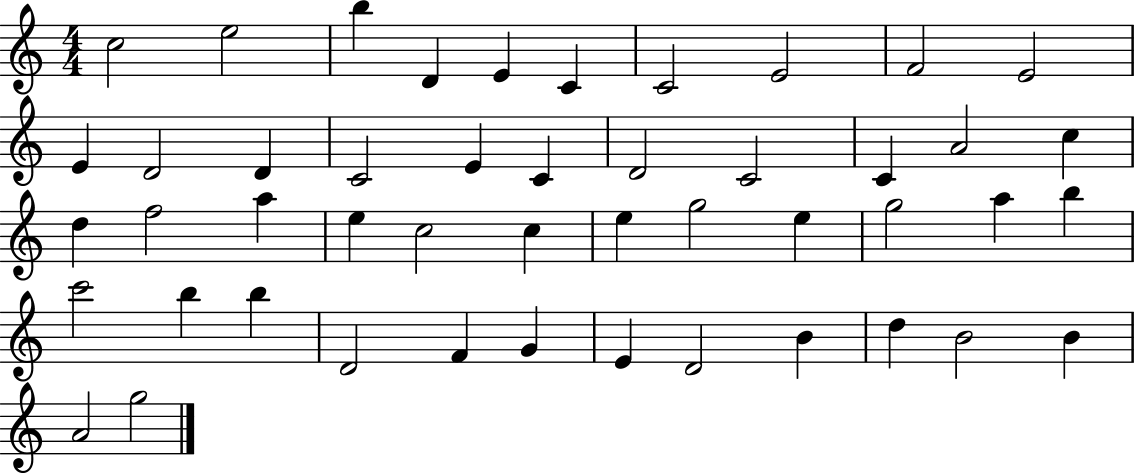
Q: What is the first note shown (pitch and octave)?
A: C5